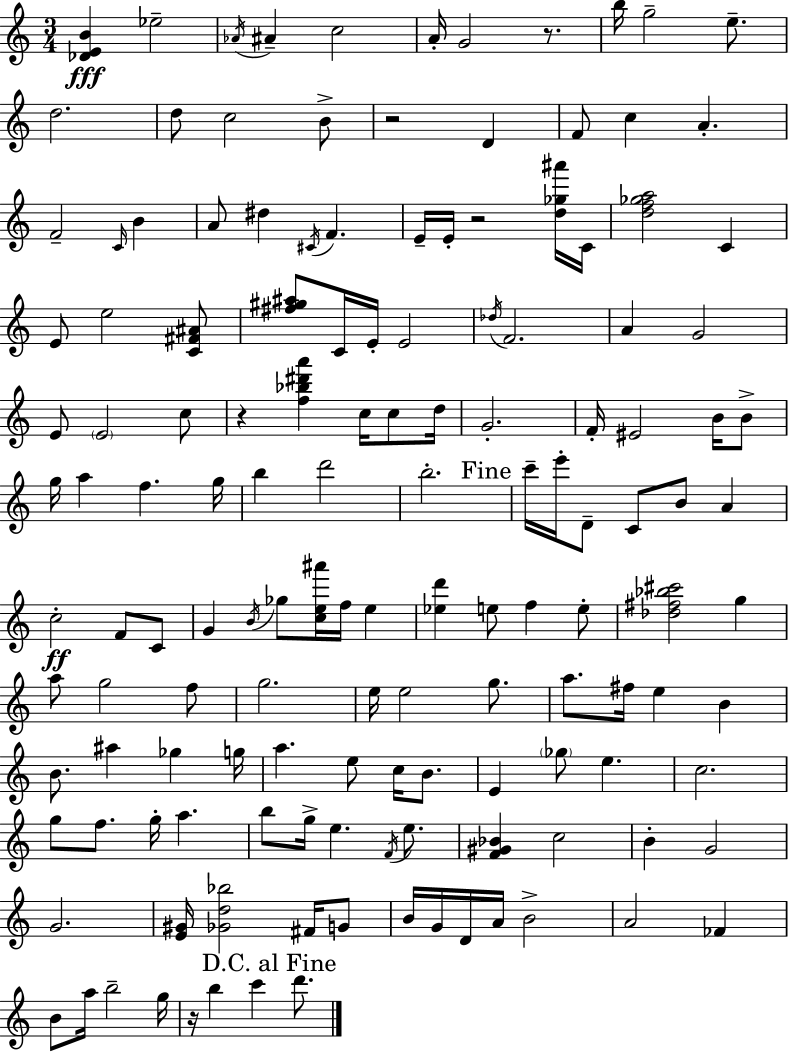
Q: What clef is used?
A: treble